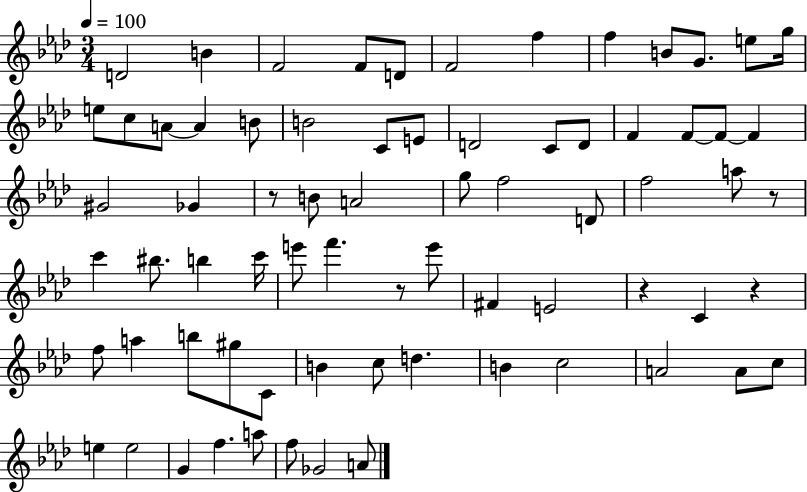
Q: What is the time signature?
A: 3/4